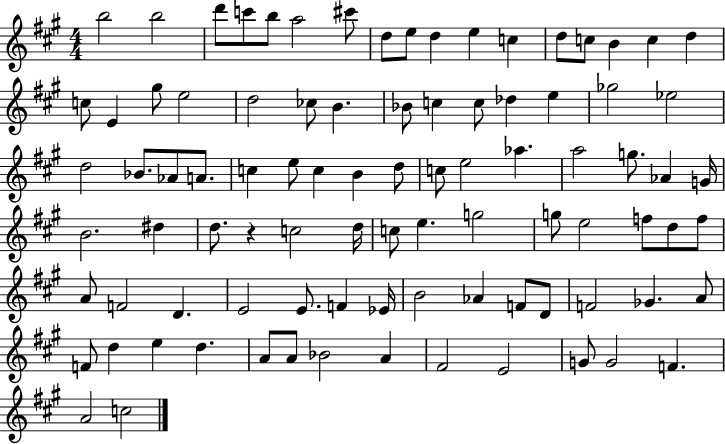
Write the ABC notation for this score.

X:1
T:
M:4/4
L:1/8
K:A
b4 b4 | d' =c' b a4 ^c' | d e d2 e2 =c2 | d =c B2 =c2 d2 |
=c E2 g e4 | d4 _c B3 | _B =c2 =c _d2 e2 | _g4 _e4 |
d4 _B3/2 _A =A3/2 | =c2 e =c2 B2 d | =c e4 _a3 | a4 =g3/2 _A2 =G/2 |
B6 ^d2 | d3/2 z2 =c4 d/2 | =c e3 =g4 | =g e4 =f d =f |
A =F4 D3 | E4 E3/2 =F2 _E/2 | B4 _A2 =F D | =F4 _G3 A |
=F d2 e2 d3 | A A _B4 A2 | F4 E4 | =G =G4 =F3 |
A4 =c4 |]